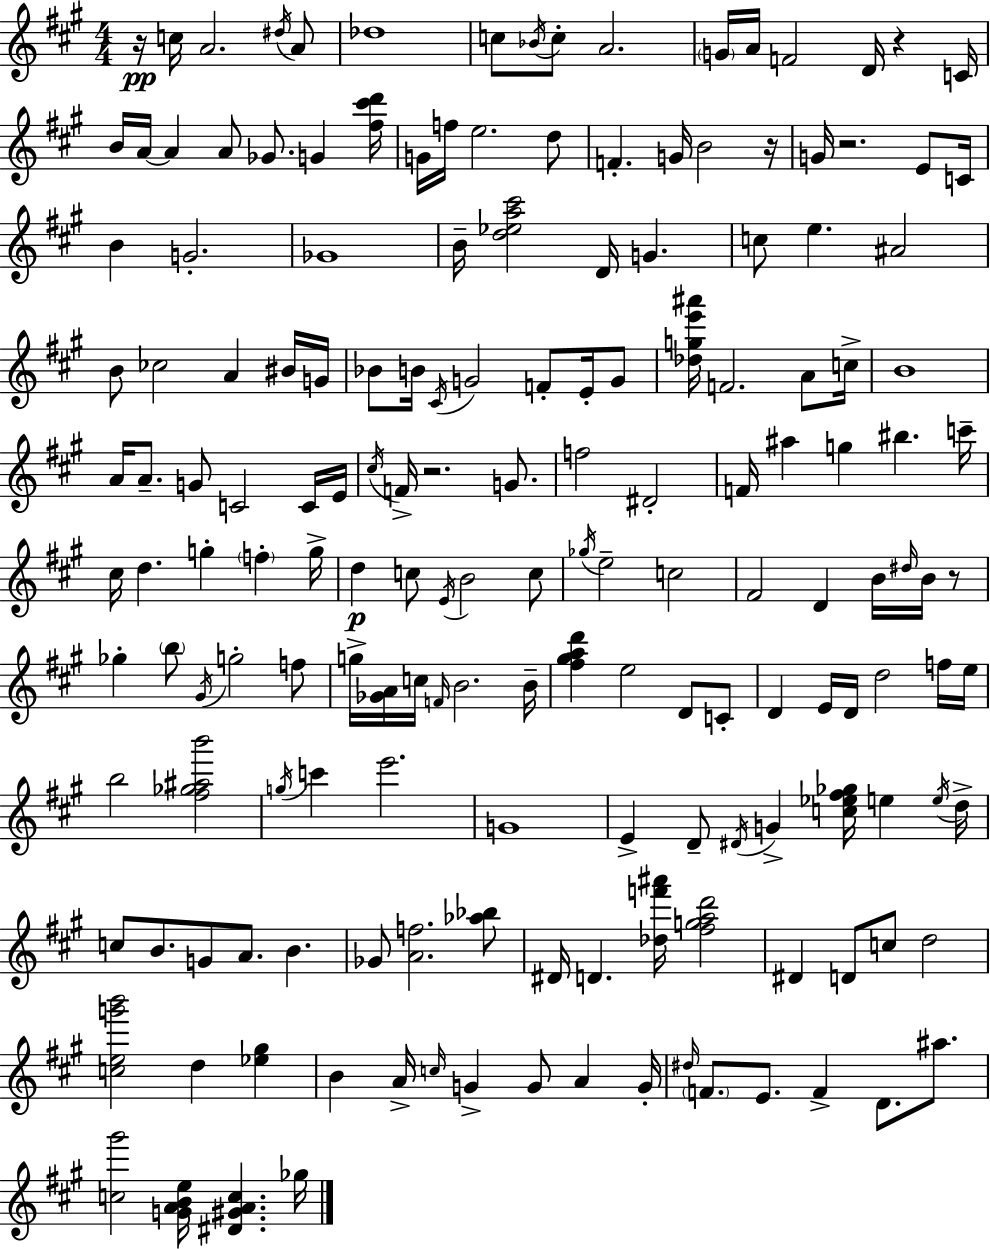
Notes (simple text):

R/s C5/s A4/h. {D#5/s} A4/e Db5/w C5/e {Bb4/s} C5/e A4/h. G4/s A4/s F4/h D4/s R/q C4/s B4/s A4/s A4/q A4/e Gb4/e. G4/q [F#5,C#6,D6]/s G4/s F5/s E5/h. D5/e F4/q. G4/s B4/h R/s G4/s R/h. E4/e C4/s B4/q G4/h. Gb4/w B4/s [D5,Eb5,A5,C#6]/h D4/s G4/q. C5/e E5/q. A#4/h B4/e Cb5/h A4/q B#4/s G4/s Bb4/e B4/s {C#4/s} G4/h F4/e E4/s G4/e [Db5,G5,E6,A#6]/s F4/h. A4/e C5/s B4/w A4/s A4/e. G4/e C4/h C4/s E4/s {C#5/s} F4/s R/h. G4/e. F5/h D#4/h F4/s A#5/q G5/q B#5/q. C6/s C#5/s D5/q. G5/q F5/q G5/s D5/q C5/e {E4/s} B4/h C5/e {Gb5/s} E5/h C5/h F#4/h D4/q B4/s {D#5/s} B4/s R/e Gb5/q B5/e {G#4/s} G5/h F5/e G5/s [Gb4,A4]/s C5/s {F4/s} B4/h. B4/s [F#5,G#5,A5,D6]/q E5/h D4/e C4/e D4/q E4/s D4/s D5/h F5/s E5/s B5/h [F#5,Gb5,A#5,B6]/h {G5/s} C6/q E6/h. G4/w E4/q D4/e {D#4/s} G4/q [C5,Eb5,F#5,Gb5]/s E5/q {E5/s} D5/s C5/e B4/e. G4/e A4/e. B4/q. Gb4/e [A4,F5]/h. [Ab5,Bb5]/e D#4/s D4/q. [Db5,F6,A#6]/s [F#5,G5,A5,D6]/h D#4/q D4/e C5/e D5/h [C5,E5,G6,B6]/h D5/q [Eb5,G#5]/q B4/q A4/s {C5/s} G4/q G4/e A4/q G4/s {D#5/s} F4/e. E4/e. F4/q D4/e. A#5/e. [C5,G#6]/h [G4,A4,B4,E5]/s [D#4,G#4,A4,C5]/q. Gb5/s